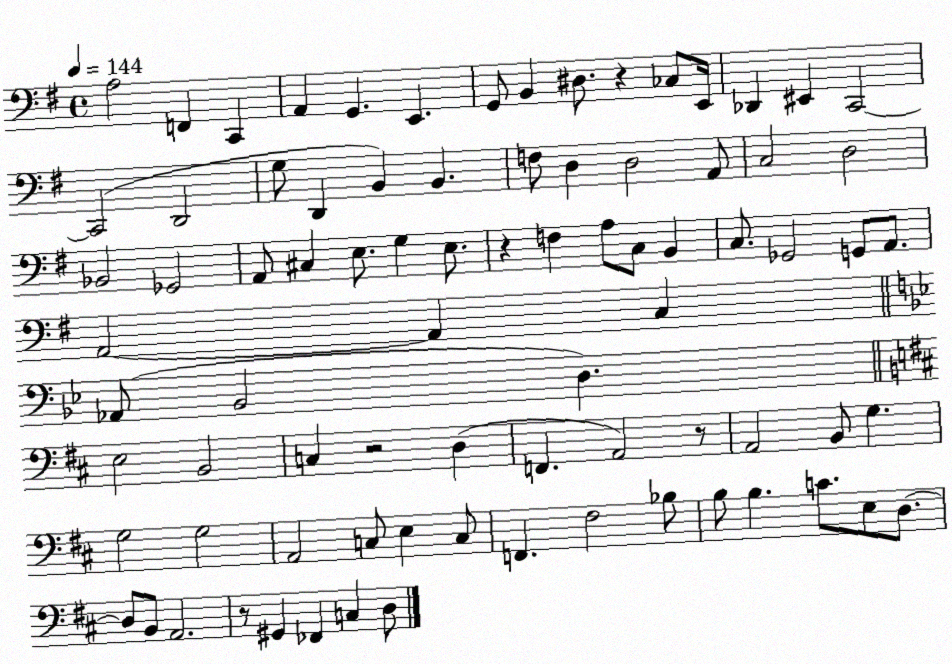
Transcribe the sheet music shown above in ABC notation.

X:1
T:
M:C
L:1/8
Q:1/4=144
K:G clef=bass
A,4 =F,,2 C,,2 | A,,2 G,,3 E,,3 | G,, B,,2 ^D,3/2 z2 _C, E,,/2 | _D,,2 ^E,,2 C,,4- |
(C,,4 D,,4 | G, D,,2 B,,2) B,,3 | =F, D,2 D,4 A,, | C,4 D,4 |
_B,,4 _G,,4 | A,, ^C,2 E,3/2 G,2 E,3/2 | z2 =F,2 A, C, B,,2 | C,3/2 _G,,4 =G,, A,,3/2 |
A,,4- A,,2 C,2 ||
K:Bb clef=bass
(_A,, B,,4 D,3) ||
K:D clef=bass
E,4 B,,4 | =C,2 z4 (D,2 | =F,,3 A,,4) z | A,,4 B,, G,3 |
G,4 G,4 | A,,4 =C, E,2 =C, | =F,,3 ^F,4 _B, | B, B,3 =C3/2 E, D,3/2- |
D, B,, A,,6 | z ^G,,2 _F,,2 =C,2 D, |]